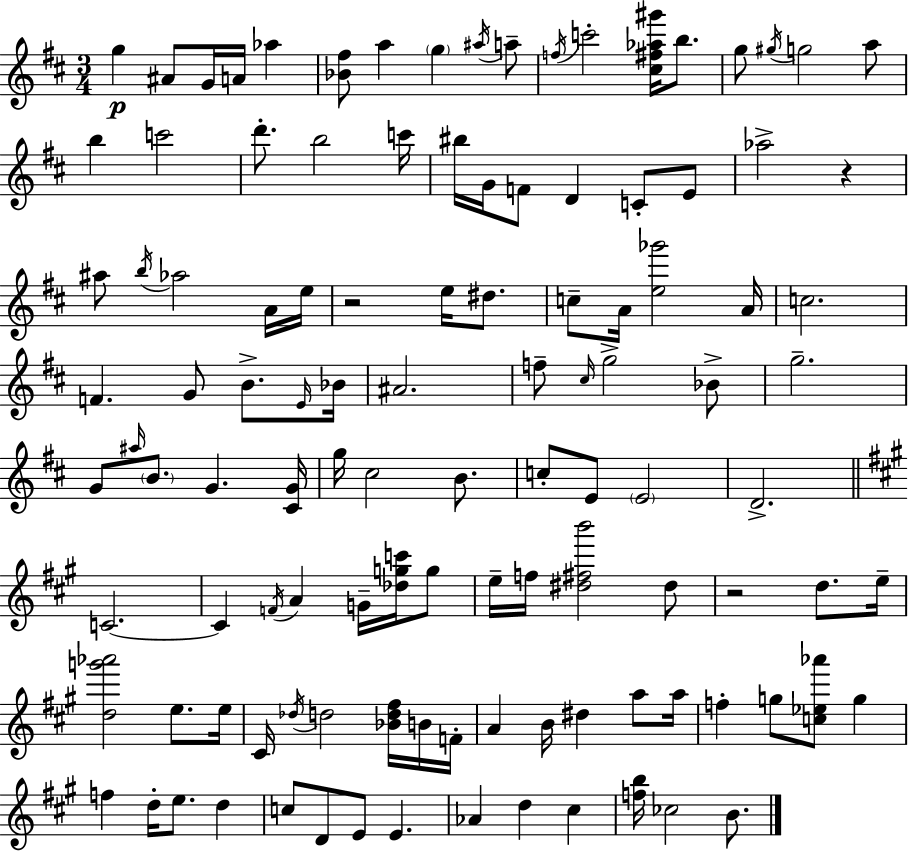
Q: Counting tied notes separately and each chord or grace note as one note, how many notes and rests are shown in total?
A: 113